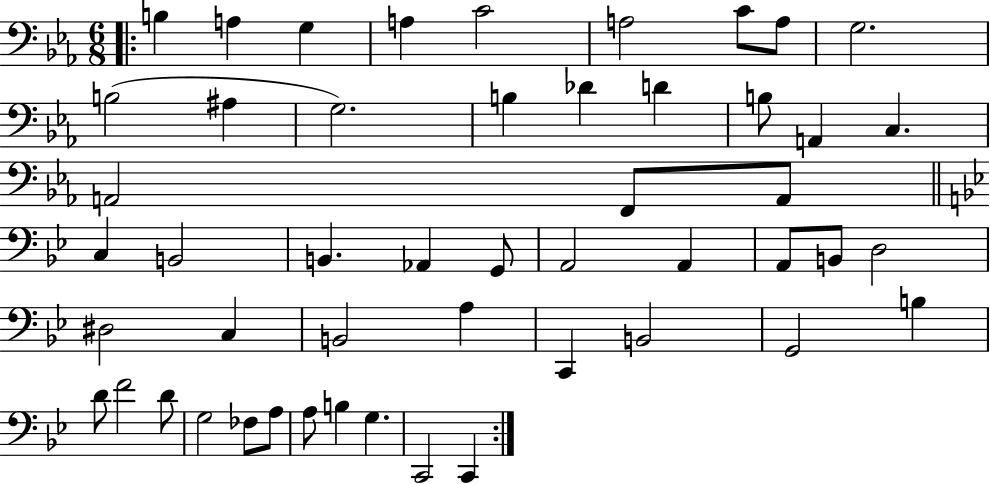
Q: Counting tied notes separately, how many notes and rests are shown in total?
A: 50